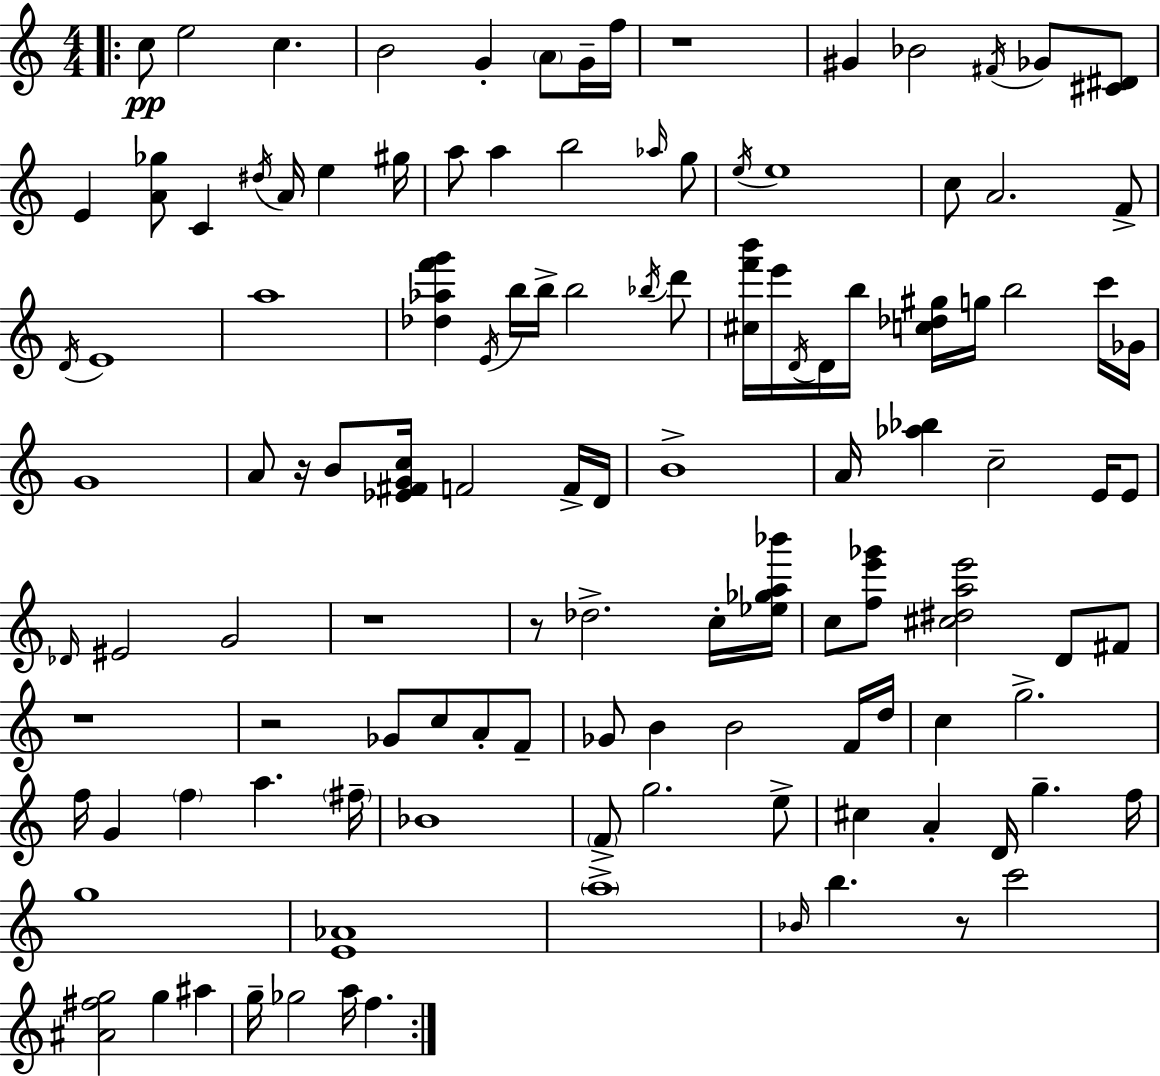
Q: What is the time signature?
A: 4/4